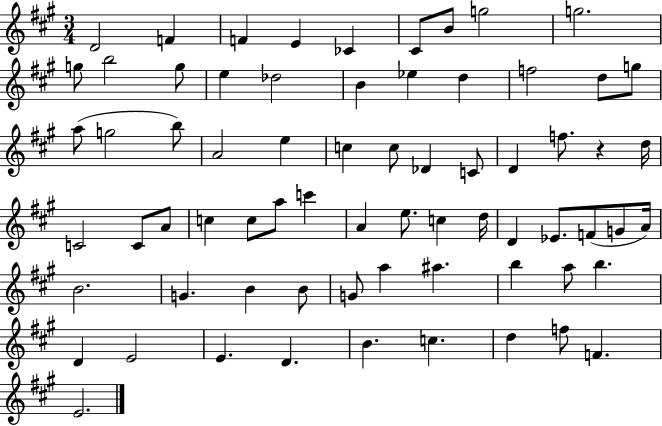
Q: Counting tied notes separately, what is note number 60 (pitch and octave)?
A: E4